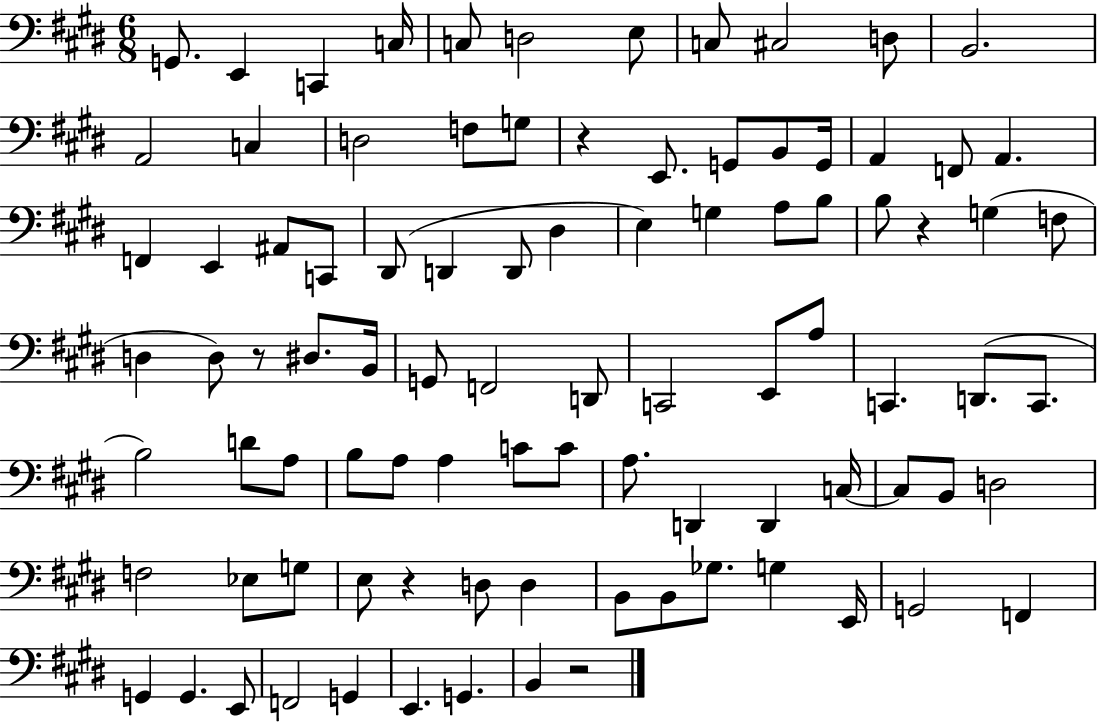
G2/e. E2/q C2/q C3/s C3/e D3/h E3/e C3/e C#3/h D3/e B2/h. A2/h C3/q D3/h F3/e G3/e R/q E2/e. G2/e B2/e G2/s A2/q F2/e A2/q. F2/q E2/q A#2/e C2/e D#2/e D2/q D2/e D#3/q E3/q G3/q A3/e B3/e B3/e R/q G3/q F3/e D3/q D3/e R/e D#3/e. B2/s G2/e F2/h D2/e C2/h E2/e A3/e C2/q. D2/e. C2/e. B3/h D4/e A3/e B3/e A3/e A3/q C4/e C4/e A3/e. D2/q D2/q C3/s C3/e B2/e D3/h F3/h Eb3/e G3/e E3/e R/q D3/e D3/q B2/e B2/e Gb3/e. G3/q E2/s G2/h F2/q G2/q G2/q. E2/e F2/h G2/q E2/q. G2/q. B2/q R/h